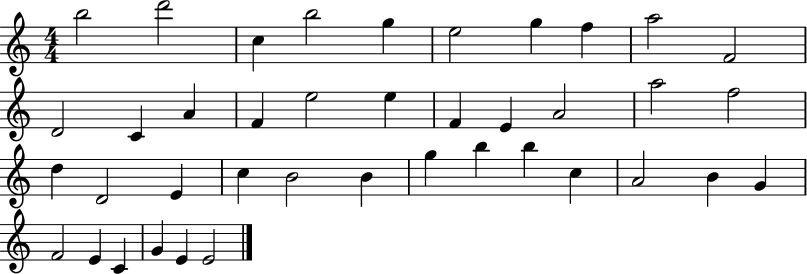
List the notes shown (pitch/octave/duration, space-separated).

B5/h D6/h C5/q B5/h G5/q E5/h G5/q F5/q A5/h F4/h D4/h C4/q A4/q F4/q E5/h E5/q F4/q E4/q A4/h A5/h F5/h D5/q D4/h E4/q C5/q B4/h B4/q G5/q B5/q B5/q C5/q A4/h B4/q G4/q F4/h E4/q C4/q G4/q E4/q E4/h